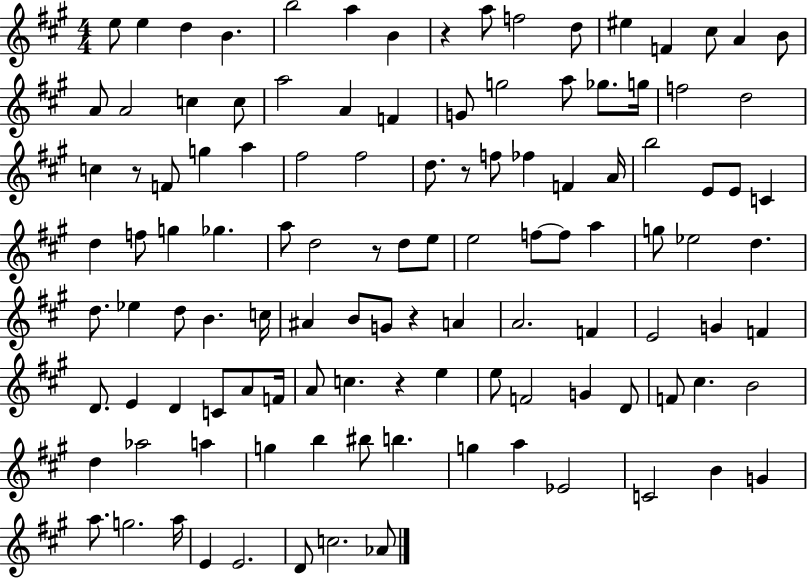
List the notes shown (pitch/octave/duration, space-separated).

E5/e E5/q D5/q B4/q. B5/h A5/q B4/q R/q A5/e F5/h D5/e E#5/q F4/q C#5/e A4/q B4/e A4/e A4/h C5/q C5/e A5/h A4/q F4/q G4/e G5/h A5/e Gb5/e. G5/s F5/h D5/h C5/q R/e F4/e G5/q A5/q F#5/h F#5/h D5/e. R/e F5/e Fb5/q F4/q A4/s B5/h E4/e E4/e C4/q D5/q F5/e G5/q Gb5/q. A5/e D5/h R/e D5/e E5/e E5/h F5/e F5/e A5/q G5/e Eb5/h D5/q. D5/e. Eb5/q D5/e B4/q. C5/s A#4/q B4/e G4/e R/q A4/q A4/h. F4/q E4/h G4/q F4/q D4/e. E4/q D4/q C4/e A4/e F4/s A4/e C5/q. R/q E5/q E5/e F4/h G4/q D4/e F4/e C#5/q. B4/h D5/q Ab5/h A5/q G5/q B5/q B#5/e B5/q. G5/q A5/q Eb4/h C4/h B4/q G4/q A5/e. G5/h. A5/s E4/q E4/h. D4/e C5/h. Ab4/e